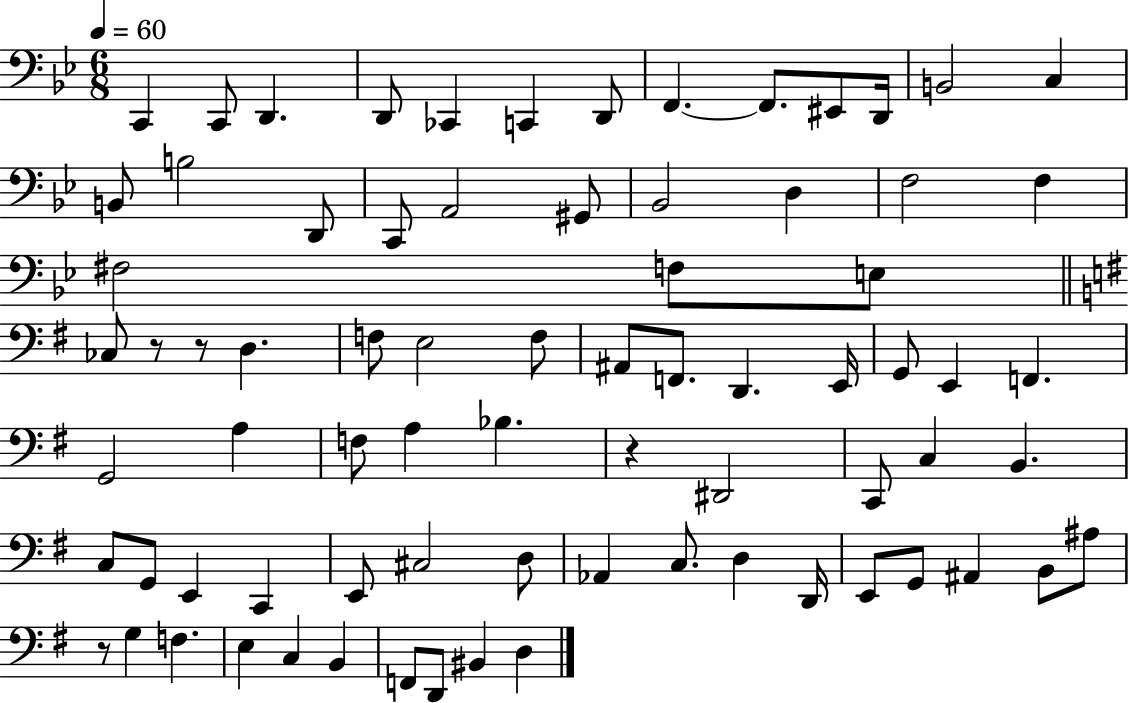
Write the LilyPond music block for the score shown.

{
  \clef bass
  \numericTimeSignature
  \time 6/8
  \key bes \major
  \tempo 4 = 60
  c,4 c,8 d,4. | d,8 ces,4 c,4 d,8 | f,4.~ f,8. eis,8 d,16 | b,2 c4 | \break b,8 b2 d,8 | c,8 a,2 gis,8 | bes,2 d4 | f2 f4 | \break fis2 f8 e8 | \bar "||" \break \key e \minor ces8 r8 r8 d4. | f8 e2 f8 | ais,8 f,8. d,4. e,16 | g,8 e,4 f,4. | \break g,2 a4 | f8 a4 bes4. | r4 dis,2 | c,8 c4 b,4. | \break c8 g,8 e,4 c,4 | e,8 cis2 d8 | aes,4 c8. d4 d,16 | e,8 g,8 ais,4 b,8 ais8 | \break r8 g4 f4. | e4 c4 b,4 | f,8 d,8 bis,4 d4 | \bar "|."
}